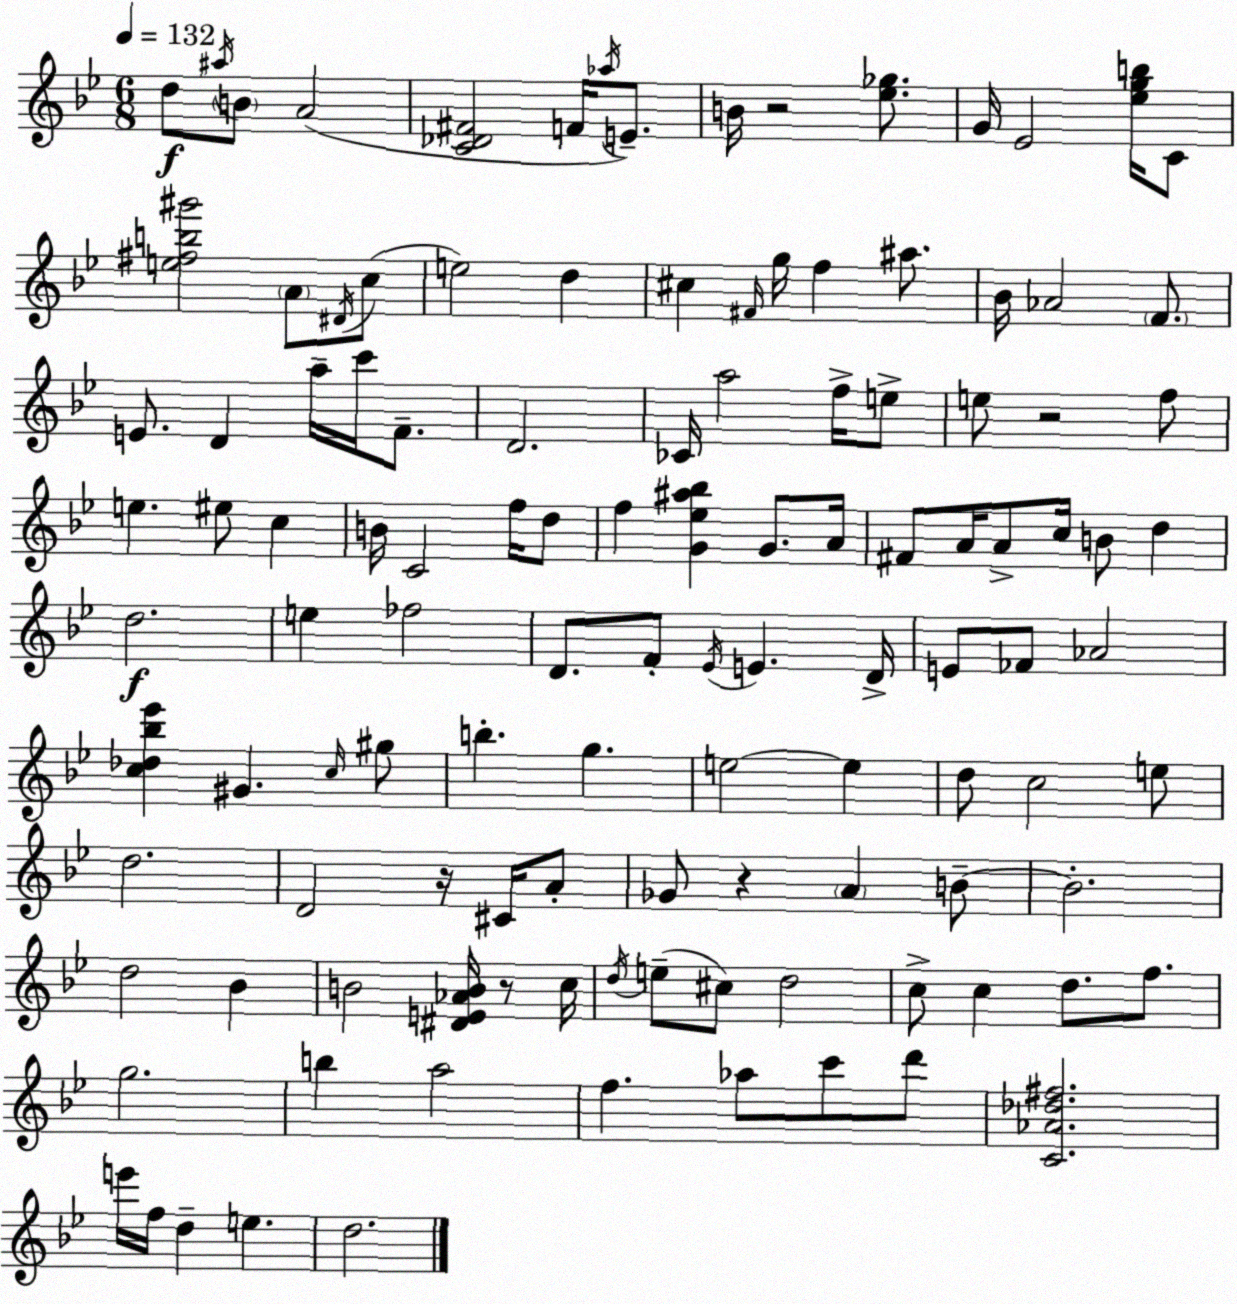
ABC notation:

X:1
T:
M:6/8
L:1/8
Q:1/4=132
K:Bb
!f!d {/^a/2} =B (=A4 | [C_D^F]4 =F/2 {/_a/2} !tenuto!=E3/2) | =B/2 z4 [e_g]3/2 | G/2 E4 [eg=b]/2 C |
[=e^f=b^g']4 A {/^D/2} (c | =e4) d2 | ^c2 {^F/2} g/2 =f2 ^a3/2 | B/2 _A4 F3/2 |
=E3/2 D2 !tenuto!a/2 c'/2 !tenuto!F3/2 | D6 | _C/2 a4 !accent!f/2 !accent!=e | =e z4 f |
=e3 ^e c2 | =B/2 C4 f/2 d | f2 [Ge^ab]2 G3/2 =A/2 | ^F A/2 !accent!A c/2 =B d2 |
!f!d6 | =e2 _f4 | D3/2 .F {/E/2} =E3 !accent!D/2 | =E _F _A4 |
[c_dbe']2 ^G3 {c/2} ^g | .=b3 g3 | =e4- =e2 | d c4 =e |
d6 | D4 z/2 ^C/2 .A | _G z2 A2 !tenuto!=B- | .=B6 |
d4 B2 | =B4 [^D=E_A=B]/2 z c/2 | {/d/2} (!tenuto!=e ^c) d4 | !accent!c c2 d3/2 f3/2 |
g6 | =b2 a4 | f3 _a c' d' | [C_A_d^f]6 |
=e'/2 f/2 !tenuto!d2 =e3 | d6 |]